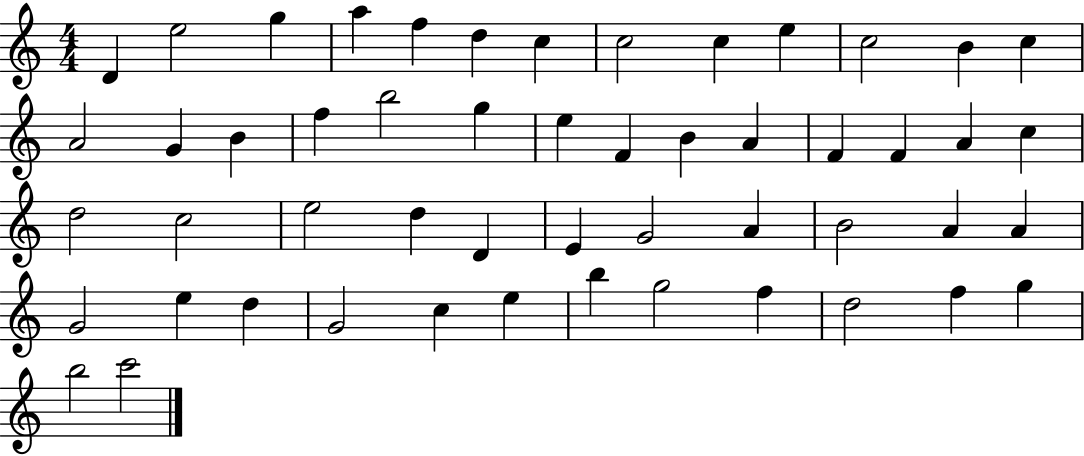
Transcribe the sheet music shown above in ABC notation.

X:1
T:
M:4/4
L:1/8
K:C
D2 e4 g2 | a2 f2 d2 c2 | c4 c2 e2 | c4 B2 c2 |
A4 G2 B2 | f2 b4 g2 | e2 F2 B2 A2 | F2 F2 A2 c2 |
d4 c4 | e4 d2 D2 | E2 G4 A2 | B4 A2 A2 |
G4 e2 d2 | G4 c2 e2 | b2 g4 f2 | d4 f2 g2 |
b4 c'4 |]